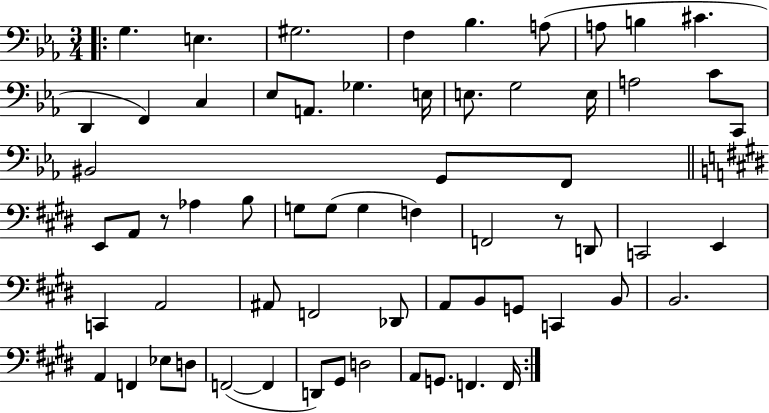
{
  \clef bass
  \numericTimeSignature
  \time 3/4
  \key ees \major
  \repeat volta 2 { \bar ".|:" g4. e4. | gis2. | f4 bes4. a8( | a8 b4 cis'4. | \break d,4 f,4) c4 | ees8 a,8. ges4. e16 | e8. g2 e16 | a2 c'8 c,8 | \break bis,2 g,8 f,8 | \bar "||" \break \key e \major e,8 a,8 r8 aes4 b8 | g8 g8( g4 f4) | f,2 r8 d,8 | c,2 e,4 | \break c,4 a,2 | ais,8 f,2 des,8 | a,8 b,8 g,8 c,4 b,8 | b,2. | \break a,4 f,4 ees8 d8 | f,2~( f,4 | d,8) gis,8 d2 | a,8 g,8. f,4. f,16 | \break }
}